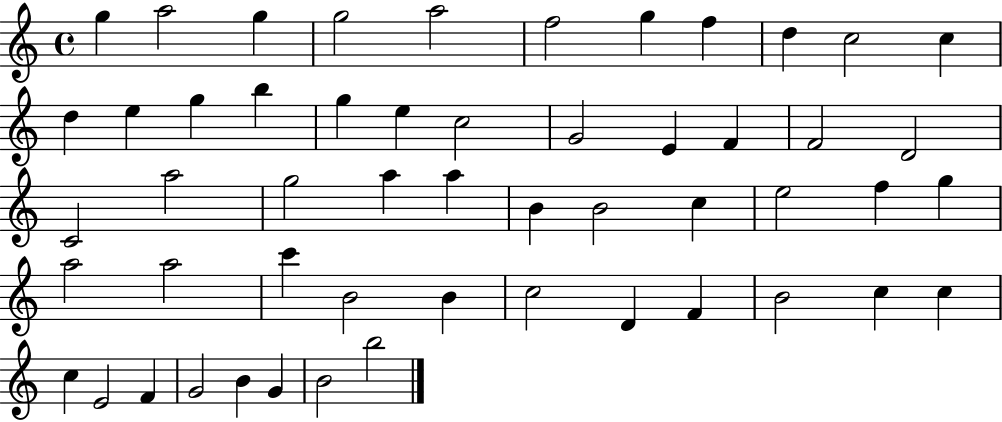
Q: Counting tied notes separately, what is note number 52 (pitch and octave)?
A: B4